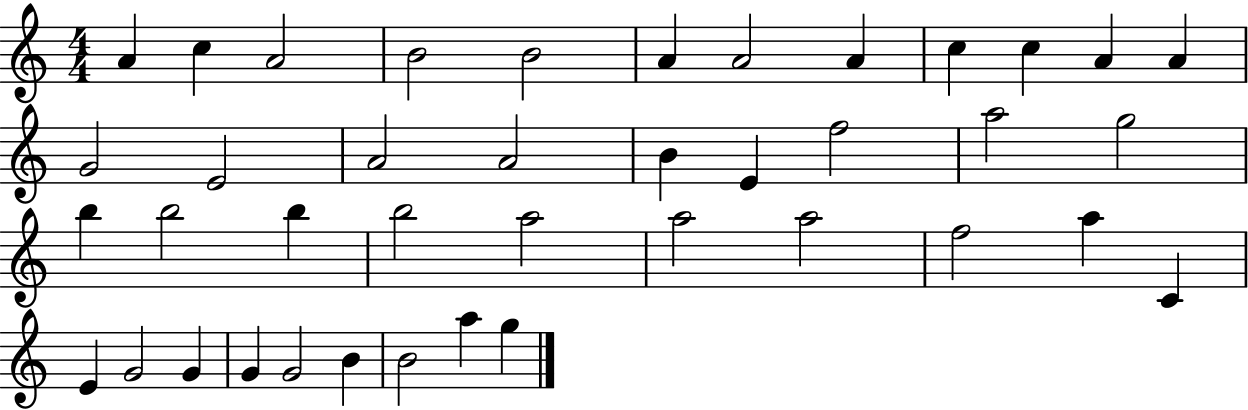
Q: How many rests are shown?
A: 0